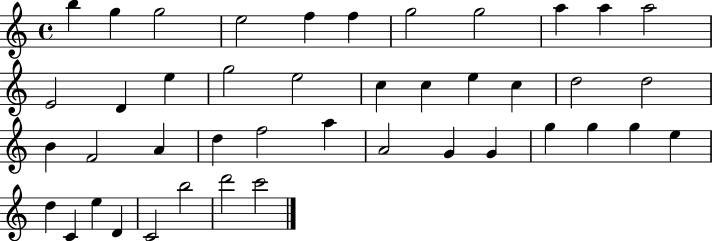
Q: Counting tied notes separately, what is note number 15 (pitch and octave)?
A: G5